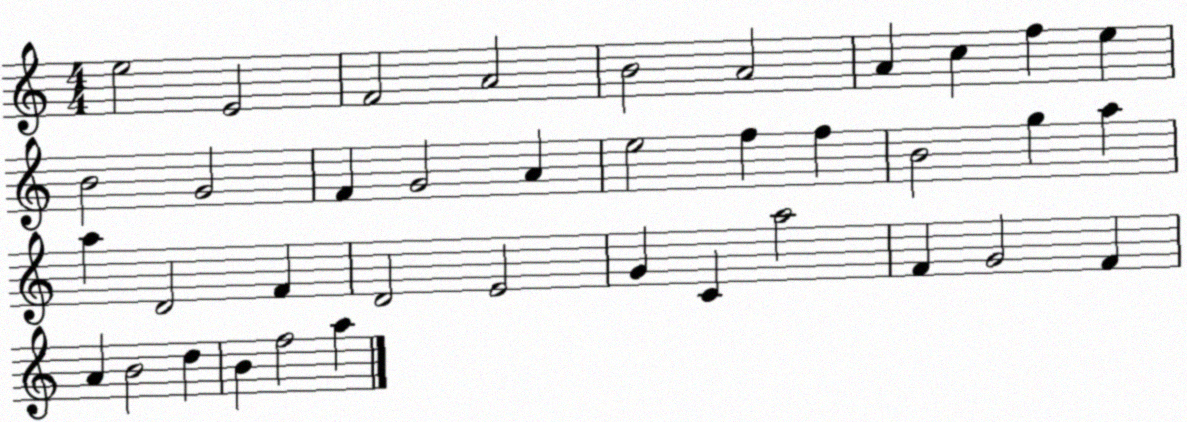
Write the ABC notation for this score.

X:1
T:
M:4/4
L:1/8
K:C
e4 E4 | F4 A4 | B4 A4 | A2 c2 f2 e2 |
B4 G4 | F2 G4 A2 | e4 f2 f2 | B4 g2 a2 |
a2 D4 F2 | D4 E4 | G2 C2 a4 | F2 G4 F2 |
A2 B4 d2 | B2 f4 a2 |]